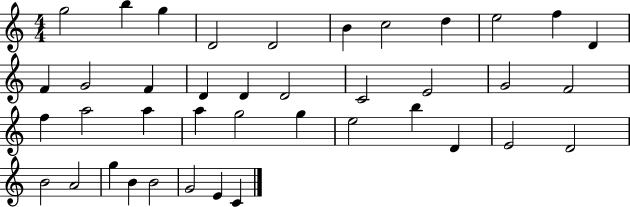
X:1
T:
M:4/4
L:1/8
K:C
g4 b2 g2 | D4 D4 | B2 c4 d2 | e4 f2 D2 |
F2 G4 F2 | D2 D2 D4 | C4 E4 | G4 F4 |
f2 a4 a2 | a2 g4 g2 | e4 b2 D2 | E4 D4 |
B4 A4 | g2 B2 B4 | G4 E2 C2 |]